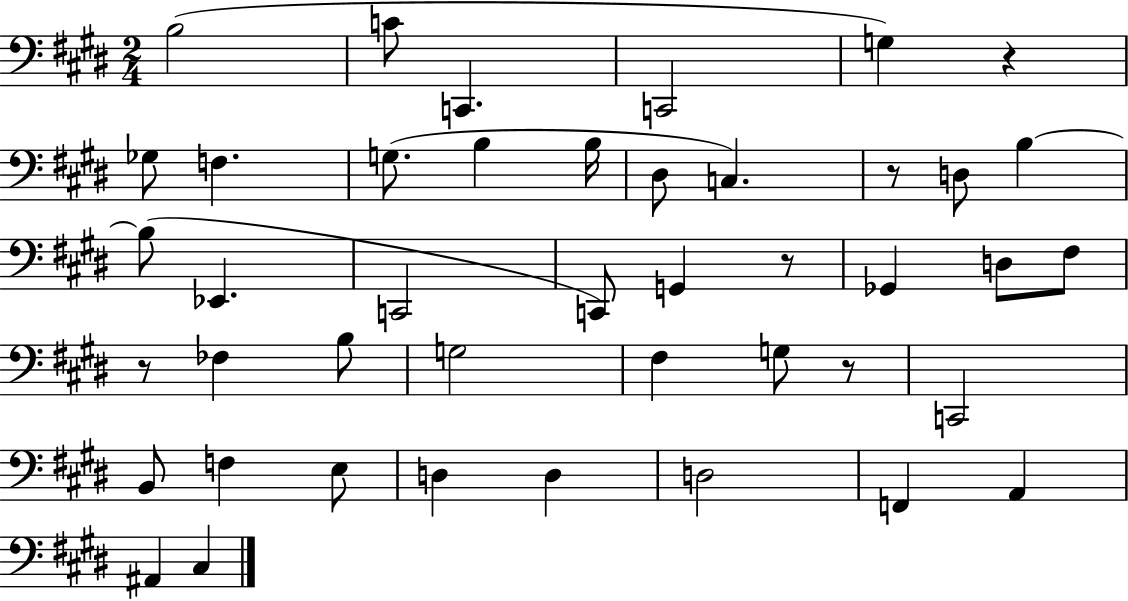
X:1
T:
M:2/4
L:1/8
K:E clef=bass
(B,4 | =C =C,,3 | =C,,4 | =G,2) z2 |
_G, =F,3 | (=G,3/2 B,2 B,/2 | D, =C,3) | z =D, B,2- |
(B, _E,,3 | =C,,4 | =C,,) =G,,2 z | _G,,2 =D, F, |
z _F,2 B, | =G,4 | F,2 =G, z | =C,,4 |
B,, =F,2 E, | =D,2 =D,2 | =D,4 | =F,,2 A,,2 |
^A,,2 C,2 |]